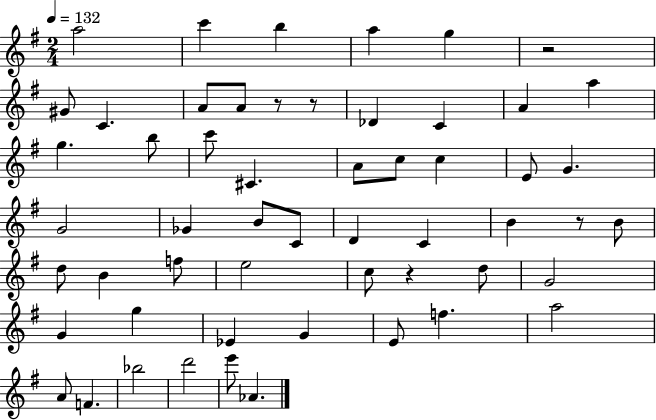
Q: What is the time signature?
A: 2/4